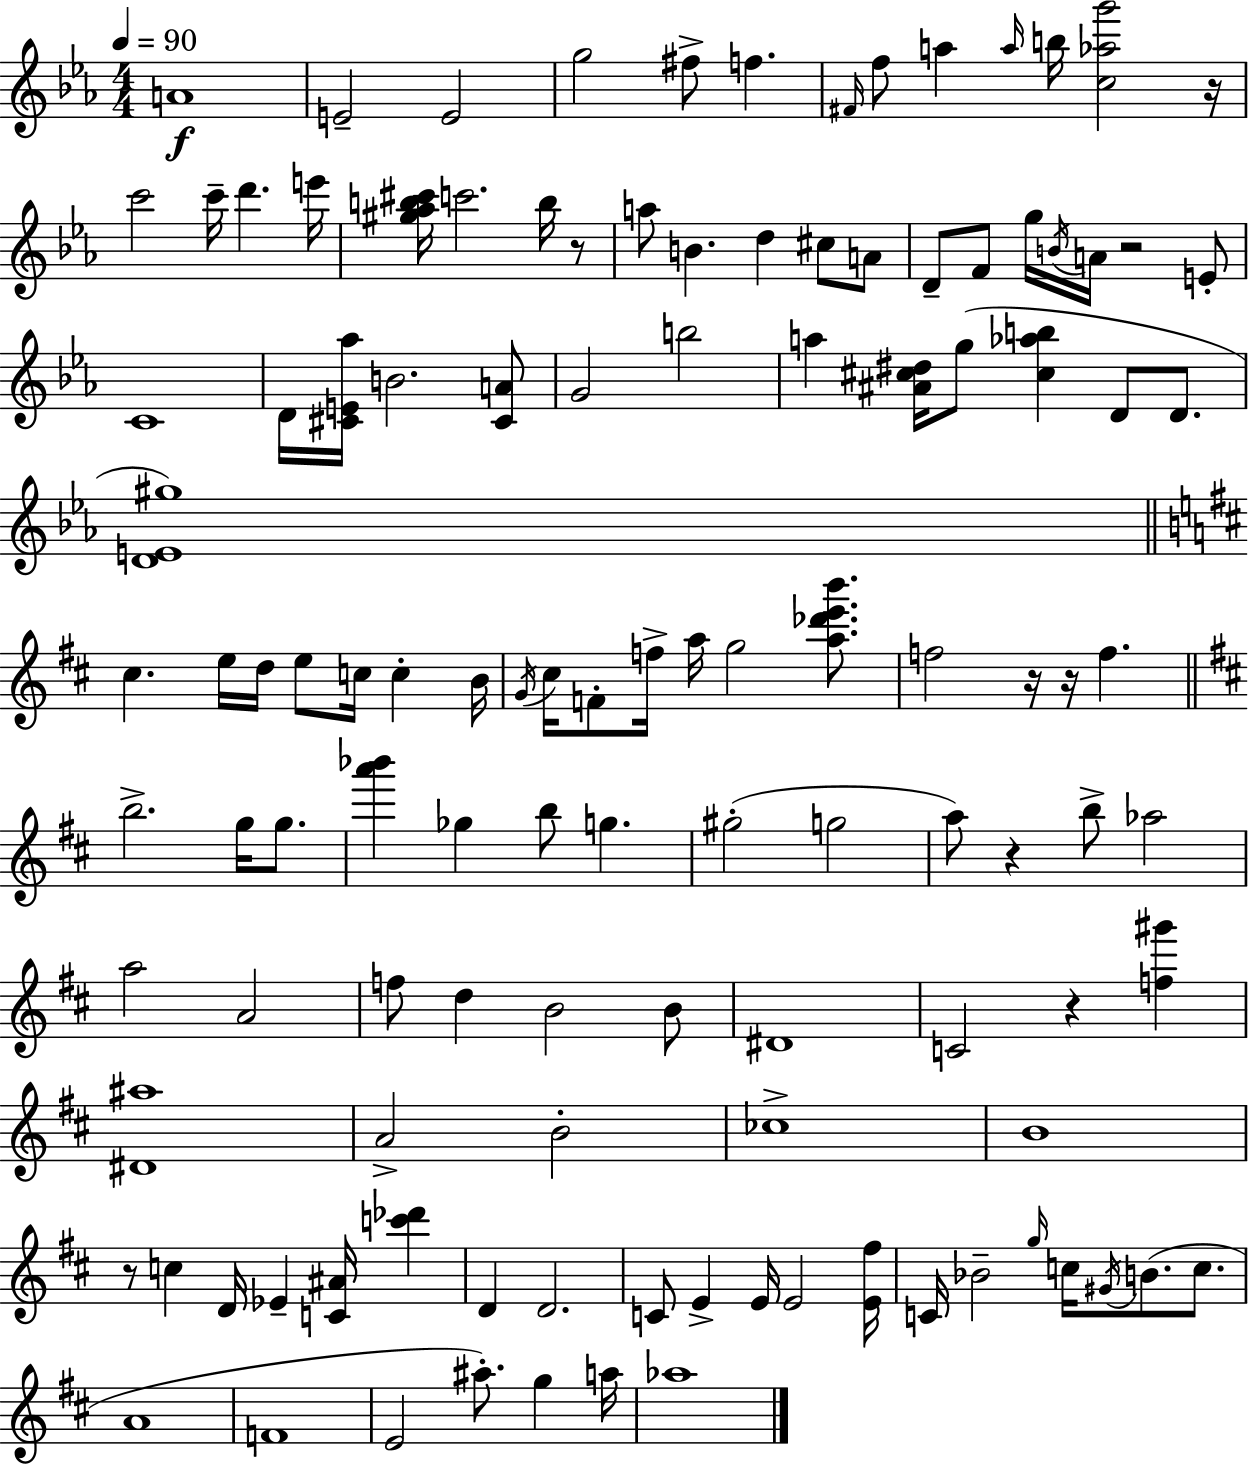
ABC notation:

X:1
T:
M:4/4
L:1/8
Q:1/4=90
K:Cm
!f!=A8 | !tenuto!=E4 =E4 | g4 !accent!^f =f3 | {^F/2} =f =a2 {=a/2} =b/2 [c_ag']4 z/2 |
c'4 !tenuto!c'/2 d'3 =e'/2 | [^ga=b^c']/2 =c'6 =b/2 z | =a =B3 d2 ^c =A | !tenuto!D F g/2 {/=B/2} =A/2 z4 .=E |
C8 | D/2 [^C=Ea]/2 =B6 [^C=A] | G4 =b4 | =a2 [^A^c^d]/2 (g [^c_a=b]2 =D =D3/2 |
[D=E^g]8) ||
K:D
c3 e/2 d/2 e =c/2 .=c2 B/2 | {/G/2} c/2 .=F !accent!=f/2 a/2 g4 [a_d'e'b']3/2 | =f4 z/2 z/2 =f3 ||
K:Bm
!accent!b6 g/2 g3/2 | [a'_b']2 _g2 =b =g3 | (.^g4 =g4 | a) z2 !accent!b _a4 |
a4 A4 | =f d2 B4 B | ^D8 | =C4 z2 [=f^g']2 |
[^D^a]8 | !accent!A4 .B4 | !accent!_c8 | B8 |
z =c2 D/2 !tenuto!_E2 [=C^A]/2 [=c'_d']2 | D2 D6 | =C !accent!E2 E/2 E4 [Ef]/2 | =C/2 !tenuto!_B4 {g/2} =c/2 {/^G/2} (=B3/2 =c3/2 |
A8 | =F8 | E4 .^a3/2) g2 =a/2 | _a8 |]